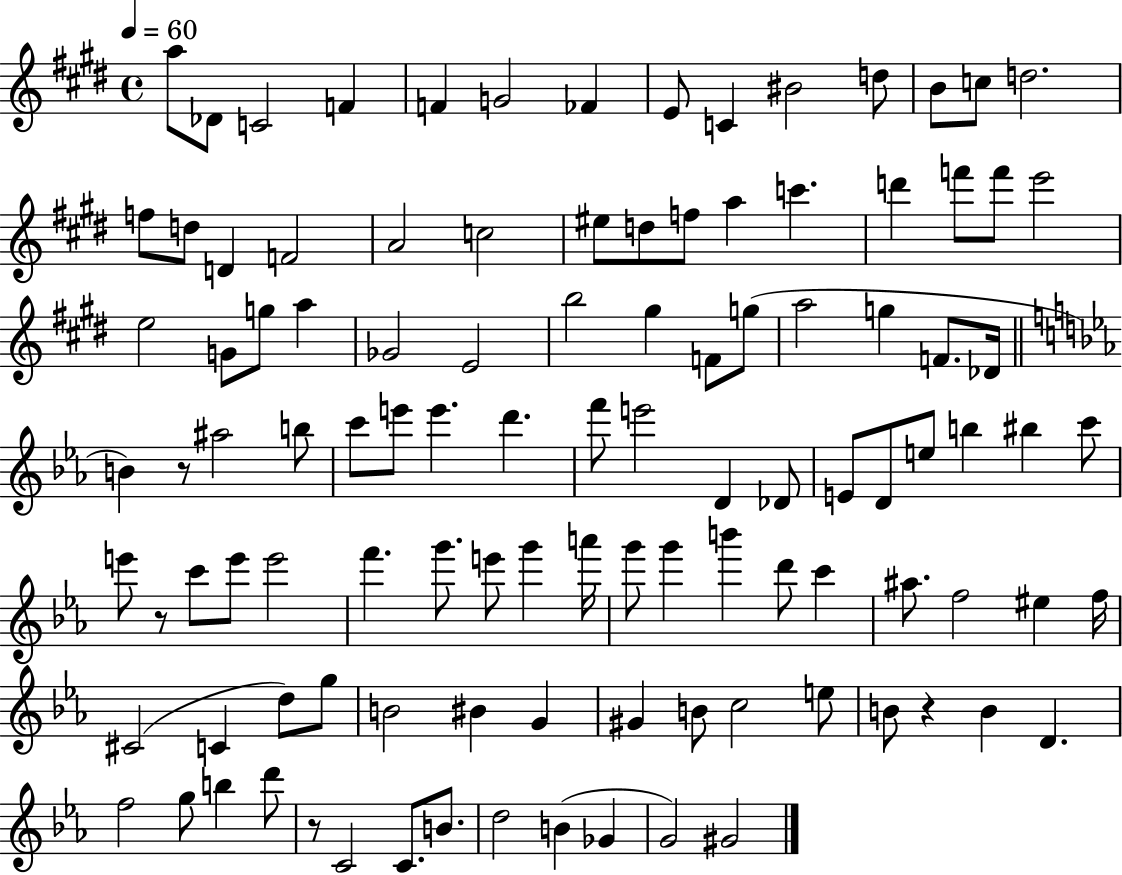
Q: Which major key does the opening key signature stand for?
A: E major